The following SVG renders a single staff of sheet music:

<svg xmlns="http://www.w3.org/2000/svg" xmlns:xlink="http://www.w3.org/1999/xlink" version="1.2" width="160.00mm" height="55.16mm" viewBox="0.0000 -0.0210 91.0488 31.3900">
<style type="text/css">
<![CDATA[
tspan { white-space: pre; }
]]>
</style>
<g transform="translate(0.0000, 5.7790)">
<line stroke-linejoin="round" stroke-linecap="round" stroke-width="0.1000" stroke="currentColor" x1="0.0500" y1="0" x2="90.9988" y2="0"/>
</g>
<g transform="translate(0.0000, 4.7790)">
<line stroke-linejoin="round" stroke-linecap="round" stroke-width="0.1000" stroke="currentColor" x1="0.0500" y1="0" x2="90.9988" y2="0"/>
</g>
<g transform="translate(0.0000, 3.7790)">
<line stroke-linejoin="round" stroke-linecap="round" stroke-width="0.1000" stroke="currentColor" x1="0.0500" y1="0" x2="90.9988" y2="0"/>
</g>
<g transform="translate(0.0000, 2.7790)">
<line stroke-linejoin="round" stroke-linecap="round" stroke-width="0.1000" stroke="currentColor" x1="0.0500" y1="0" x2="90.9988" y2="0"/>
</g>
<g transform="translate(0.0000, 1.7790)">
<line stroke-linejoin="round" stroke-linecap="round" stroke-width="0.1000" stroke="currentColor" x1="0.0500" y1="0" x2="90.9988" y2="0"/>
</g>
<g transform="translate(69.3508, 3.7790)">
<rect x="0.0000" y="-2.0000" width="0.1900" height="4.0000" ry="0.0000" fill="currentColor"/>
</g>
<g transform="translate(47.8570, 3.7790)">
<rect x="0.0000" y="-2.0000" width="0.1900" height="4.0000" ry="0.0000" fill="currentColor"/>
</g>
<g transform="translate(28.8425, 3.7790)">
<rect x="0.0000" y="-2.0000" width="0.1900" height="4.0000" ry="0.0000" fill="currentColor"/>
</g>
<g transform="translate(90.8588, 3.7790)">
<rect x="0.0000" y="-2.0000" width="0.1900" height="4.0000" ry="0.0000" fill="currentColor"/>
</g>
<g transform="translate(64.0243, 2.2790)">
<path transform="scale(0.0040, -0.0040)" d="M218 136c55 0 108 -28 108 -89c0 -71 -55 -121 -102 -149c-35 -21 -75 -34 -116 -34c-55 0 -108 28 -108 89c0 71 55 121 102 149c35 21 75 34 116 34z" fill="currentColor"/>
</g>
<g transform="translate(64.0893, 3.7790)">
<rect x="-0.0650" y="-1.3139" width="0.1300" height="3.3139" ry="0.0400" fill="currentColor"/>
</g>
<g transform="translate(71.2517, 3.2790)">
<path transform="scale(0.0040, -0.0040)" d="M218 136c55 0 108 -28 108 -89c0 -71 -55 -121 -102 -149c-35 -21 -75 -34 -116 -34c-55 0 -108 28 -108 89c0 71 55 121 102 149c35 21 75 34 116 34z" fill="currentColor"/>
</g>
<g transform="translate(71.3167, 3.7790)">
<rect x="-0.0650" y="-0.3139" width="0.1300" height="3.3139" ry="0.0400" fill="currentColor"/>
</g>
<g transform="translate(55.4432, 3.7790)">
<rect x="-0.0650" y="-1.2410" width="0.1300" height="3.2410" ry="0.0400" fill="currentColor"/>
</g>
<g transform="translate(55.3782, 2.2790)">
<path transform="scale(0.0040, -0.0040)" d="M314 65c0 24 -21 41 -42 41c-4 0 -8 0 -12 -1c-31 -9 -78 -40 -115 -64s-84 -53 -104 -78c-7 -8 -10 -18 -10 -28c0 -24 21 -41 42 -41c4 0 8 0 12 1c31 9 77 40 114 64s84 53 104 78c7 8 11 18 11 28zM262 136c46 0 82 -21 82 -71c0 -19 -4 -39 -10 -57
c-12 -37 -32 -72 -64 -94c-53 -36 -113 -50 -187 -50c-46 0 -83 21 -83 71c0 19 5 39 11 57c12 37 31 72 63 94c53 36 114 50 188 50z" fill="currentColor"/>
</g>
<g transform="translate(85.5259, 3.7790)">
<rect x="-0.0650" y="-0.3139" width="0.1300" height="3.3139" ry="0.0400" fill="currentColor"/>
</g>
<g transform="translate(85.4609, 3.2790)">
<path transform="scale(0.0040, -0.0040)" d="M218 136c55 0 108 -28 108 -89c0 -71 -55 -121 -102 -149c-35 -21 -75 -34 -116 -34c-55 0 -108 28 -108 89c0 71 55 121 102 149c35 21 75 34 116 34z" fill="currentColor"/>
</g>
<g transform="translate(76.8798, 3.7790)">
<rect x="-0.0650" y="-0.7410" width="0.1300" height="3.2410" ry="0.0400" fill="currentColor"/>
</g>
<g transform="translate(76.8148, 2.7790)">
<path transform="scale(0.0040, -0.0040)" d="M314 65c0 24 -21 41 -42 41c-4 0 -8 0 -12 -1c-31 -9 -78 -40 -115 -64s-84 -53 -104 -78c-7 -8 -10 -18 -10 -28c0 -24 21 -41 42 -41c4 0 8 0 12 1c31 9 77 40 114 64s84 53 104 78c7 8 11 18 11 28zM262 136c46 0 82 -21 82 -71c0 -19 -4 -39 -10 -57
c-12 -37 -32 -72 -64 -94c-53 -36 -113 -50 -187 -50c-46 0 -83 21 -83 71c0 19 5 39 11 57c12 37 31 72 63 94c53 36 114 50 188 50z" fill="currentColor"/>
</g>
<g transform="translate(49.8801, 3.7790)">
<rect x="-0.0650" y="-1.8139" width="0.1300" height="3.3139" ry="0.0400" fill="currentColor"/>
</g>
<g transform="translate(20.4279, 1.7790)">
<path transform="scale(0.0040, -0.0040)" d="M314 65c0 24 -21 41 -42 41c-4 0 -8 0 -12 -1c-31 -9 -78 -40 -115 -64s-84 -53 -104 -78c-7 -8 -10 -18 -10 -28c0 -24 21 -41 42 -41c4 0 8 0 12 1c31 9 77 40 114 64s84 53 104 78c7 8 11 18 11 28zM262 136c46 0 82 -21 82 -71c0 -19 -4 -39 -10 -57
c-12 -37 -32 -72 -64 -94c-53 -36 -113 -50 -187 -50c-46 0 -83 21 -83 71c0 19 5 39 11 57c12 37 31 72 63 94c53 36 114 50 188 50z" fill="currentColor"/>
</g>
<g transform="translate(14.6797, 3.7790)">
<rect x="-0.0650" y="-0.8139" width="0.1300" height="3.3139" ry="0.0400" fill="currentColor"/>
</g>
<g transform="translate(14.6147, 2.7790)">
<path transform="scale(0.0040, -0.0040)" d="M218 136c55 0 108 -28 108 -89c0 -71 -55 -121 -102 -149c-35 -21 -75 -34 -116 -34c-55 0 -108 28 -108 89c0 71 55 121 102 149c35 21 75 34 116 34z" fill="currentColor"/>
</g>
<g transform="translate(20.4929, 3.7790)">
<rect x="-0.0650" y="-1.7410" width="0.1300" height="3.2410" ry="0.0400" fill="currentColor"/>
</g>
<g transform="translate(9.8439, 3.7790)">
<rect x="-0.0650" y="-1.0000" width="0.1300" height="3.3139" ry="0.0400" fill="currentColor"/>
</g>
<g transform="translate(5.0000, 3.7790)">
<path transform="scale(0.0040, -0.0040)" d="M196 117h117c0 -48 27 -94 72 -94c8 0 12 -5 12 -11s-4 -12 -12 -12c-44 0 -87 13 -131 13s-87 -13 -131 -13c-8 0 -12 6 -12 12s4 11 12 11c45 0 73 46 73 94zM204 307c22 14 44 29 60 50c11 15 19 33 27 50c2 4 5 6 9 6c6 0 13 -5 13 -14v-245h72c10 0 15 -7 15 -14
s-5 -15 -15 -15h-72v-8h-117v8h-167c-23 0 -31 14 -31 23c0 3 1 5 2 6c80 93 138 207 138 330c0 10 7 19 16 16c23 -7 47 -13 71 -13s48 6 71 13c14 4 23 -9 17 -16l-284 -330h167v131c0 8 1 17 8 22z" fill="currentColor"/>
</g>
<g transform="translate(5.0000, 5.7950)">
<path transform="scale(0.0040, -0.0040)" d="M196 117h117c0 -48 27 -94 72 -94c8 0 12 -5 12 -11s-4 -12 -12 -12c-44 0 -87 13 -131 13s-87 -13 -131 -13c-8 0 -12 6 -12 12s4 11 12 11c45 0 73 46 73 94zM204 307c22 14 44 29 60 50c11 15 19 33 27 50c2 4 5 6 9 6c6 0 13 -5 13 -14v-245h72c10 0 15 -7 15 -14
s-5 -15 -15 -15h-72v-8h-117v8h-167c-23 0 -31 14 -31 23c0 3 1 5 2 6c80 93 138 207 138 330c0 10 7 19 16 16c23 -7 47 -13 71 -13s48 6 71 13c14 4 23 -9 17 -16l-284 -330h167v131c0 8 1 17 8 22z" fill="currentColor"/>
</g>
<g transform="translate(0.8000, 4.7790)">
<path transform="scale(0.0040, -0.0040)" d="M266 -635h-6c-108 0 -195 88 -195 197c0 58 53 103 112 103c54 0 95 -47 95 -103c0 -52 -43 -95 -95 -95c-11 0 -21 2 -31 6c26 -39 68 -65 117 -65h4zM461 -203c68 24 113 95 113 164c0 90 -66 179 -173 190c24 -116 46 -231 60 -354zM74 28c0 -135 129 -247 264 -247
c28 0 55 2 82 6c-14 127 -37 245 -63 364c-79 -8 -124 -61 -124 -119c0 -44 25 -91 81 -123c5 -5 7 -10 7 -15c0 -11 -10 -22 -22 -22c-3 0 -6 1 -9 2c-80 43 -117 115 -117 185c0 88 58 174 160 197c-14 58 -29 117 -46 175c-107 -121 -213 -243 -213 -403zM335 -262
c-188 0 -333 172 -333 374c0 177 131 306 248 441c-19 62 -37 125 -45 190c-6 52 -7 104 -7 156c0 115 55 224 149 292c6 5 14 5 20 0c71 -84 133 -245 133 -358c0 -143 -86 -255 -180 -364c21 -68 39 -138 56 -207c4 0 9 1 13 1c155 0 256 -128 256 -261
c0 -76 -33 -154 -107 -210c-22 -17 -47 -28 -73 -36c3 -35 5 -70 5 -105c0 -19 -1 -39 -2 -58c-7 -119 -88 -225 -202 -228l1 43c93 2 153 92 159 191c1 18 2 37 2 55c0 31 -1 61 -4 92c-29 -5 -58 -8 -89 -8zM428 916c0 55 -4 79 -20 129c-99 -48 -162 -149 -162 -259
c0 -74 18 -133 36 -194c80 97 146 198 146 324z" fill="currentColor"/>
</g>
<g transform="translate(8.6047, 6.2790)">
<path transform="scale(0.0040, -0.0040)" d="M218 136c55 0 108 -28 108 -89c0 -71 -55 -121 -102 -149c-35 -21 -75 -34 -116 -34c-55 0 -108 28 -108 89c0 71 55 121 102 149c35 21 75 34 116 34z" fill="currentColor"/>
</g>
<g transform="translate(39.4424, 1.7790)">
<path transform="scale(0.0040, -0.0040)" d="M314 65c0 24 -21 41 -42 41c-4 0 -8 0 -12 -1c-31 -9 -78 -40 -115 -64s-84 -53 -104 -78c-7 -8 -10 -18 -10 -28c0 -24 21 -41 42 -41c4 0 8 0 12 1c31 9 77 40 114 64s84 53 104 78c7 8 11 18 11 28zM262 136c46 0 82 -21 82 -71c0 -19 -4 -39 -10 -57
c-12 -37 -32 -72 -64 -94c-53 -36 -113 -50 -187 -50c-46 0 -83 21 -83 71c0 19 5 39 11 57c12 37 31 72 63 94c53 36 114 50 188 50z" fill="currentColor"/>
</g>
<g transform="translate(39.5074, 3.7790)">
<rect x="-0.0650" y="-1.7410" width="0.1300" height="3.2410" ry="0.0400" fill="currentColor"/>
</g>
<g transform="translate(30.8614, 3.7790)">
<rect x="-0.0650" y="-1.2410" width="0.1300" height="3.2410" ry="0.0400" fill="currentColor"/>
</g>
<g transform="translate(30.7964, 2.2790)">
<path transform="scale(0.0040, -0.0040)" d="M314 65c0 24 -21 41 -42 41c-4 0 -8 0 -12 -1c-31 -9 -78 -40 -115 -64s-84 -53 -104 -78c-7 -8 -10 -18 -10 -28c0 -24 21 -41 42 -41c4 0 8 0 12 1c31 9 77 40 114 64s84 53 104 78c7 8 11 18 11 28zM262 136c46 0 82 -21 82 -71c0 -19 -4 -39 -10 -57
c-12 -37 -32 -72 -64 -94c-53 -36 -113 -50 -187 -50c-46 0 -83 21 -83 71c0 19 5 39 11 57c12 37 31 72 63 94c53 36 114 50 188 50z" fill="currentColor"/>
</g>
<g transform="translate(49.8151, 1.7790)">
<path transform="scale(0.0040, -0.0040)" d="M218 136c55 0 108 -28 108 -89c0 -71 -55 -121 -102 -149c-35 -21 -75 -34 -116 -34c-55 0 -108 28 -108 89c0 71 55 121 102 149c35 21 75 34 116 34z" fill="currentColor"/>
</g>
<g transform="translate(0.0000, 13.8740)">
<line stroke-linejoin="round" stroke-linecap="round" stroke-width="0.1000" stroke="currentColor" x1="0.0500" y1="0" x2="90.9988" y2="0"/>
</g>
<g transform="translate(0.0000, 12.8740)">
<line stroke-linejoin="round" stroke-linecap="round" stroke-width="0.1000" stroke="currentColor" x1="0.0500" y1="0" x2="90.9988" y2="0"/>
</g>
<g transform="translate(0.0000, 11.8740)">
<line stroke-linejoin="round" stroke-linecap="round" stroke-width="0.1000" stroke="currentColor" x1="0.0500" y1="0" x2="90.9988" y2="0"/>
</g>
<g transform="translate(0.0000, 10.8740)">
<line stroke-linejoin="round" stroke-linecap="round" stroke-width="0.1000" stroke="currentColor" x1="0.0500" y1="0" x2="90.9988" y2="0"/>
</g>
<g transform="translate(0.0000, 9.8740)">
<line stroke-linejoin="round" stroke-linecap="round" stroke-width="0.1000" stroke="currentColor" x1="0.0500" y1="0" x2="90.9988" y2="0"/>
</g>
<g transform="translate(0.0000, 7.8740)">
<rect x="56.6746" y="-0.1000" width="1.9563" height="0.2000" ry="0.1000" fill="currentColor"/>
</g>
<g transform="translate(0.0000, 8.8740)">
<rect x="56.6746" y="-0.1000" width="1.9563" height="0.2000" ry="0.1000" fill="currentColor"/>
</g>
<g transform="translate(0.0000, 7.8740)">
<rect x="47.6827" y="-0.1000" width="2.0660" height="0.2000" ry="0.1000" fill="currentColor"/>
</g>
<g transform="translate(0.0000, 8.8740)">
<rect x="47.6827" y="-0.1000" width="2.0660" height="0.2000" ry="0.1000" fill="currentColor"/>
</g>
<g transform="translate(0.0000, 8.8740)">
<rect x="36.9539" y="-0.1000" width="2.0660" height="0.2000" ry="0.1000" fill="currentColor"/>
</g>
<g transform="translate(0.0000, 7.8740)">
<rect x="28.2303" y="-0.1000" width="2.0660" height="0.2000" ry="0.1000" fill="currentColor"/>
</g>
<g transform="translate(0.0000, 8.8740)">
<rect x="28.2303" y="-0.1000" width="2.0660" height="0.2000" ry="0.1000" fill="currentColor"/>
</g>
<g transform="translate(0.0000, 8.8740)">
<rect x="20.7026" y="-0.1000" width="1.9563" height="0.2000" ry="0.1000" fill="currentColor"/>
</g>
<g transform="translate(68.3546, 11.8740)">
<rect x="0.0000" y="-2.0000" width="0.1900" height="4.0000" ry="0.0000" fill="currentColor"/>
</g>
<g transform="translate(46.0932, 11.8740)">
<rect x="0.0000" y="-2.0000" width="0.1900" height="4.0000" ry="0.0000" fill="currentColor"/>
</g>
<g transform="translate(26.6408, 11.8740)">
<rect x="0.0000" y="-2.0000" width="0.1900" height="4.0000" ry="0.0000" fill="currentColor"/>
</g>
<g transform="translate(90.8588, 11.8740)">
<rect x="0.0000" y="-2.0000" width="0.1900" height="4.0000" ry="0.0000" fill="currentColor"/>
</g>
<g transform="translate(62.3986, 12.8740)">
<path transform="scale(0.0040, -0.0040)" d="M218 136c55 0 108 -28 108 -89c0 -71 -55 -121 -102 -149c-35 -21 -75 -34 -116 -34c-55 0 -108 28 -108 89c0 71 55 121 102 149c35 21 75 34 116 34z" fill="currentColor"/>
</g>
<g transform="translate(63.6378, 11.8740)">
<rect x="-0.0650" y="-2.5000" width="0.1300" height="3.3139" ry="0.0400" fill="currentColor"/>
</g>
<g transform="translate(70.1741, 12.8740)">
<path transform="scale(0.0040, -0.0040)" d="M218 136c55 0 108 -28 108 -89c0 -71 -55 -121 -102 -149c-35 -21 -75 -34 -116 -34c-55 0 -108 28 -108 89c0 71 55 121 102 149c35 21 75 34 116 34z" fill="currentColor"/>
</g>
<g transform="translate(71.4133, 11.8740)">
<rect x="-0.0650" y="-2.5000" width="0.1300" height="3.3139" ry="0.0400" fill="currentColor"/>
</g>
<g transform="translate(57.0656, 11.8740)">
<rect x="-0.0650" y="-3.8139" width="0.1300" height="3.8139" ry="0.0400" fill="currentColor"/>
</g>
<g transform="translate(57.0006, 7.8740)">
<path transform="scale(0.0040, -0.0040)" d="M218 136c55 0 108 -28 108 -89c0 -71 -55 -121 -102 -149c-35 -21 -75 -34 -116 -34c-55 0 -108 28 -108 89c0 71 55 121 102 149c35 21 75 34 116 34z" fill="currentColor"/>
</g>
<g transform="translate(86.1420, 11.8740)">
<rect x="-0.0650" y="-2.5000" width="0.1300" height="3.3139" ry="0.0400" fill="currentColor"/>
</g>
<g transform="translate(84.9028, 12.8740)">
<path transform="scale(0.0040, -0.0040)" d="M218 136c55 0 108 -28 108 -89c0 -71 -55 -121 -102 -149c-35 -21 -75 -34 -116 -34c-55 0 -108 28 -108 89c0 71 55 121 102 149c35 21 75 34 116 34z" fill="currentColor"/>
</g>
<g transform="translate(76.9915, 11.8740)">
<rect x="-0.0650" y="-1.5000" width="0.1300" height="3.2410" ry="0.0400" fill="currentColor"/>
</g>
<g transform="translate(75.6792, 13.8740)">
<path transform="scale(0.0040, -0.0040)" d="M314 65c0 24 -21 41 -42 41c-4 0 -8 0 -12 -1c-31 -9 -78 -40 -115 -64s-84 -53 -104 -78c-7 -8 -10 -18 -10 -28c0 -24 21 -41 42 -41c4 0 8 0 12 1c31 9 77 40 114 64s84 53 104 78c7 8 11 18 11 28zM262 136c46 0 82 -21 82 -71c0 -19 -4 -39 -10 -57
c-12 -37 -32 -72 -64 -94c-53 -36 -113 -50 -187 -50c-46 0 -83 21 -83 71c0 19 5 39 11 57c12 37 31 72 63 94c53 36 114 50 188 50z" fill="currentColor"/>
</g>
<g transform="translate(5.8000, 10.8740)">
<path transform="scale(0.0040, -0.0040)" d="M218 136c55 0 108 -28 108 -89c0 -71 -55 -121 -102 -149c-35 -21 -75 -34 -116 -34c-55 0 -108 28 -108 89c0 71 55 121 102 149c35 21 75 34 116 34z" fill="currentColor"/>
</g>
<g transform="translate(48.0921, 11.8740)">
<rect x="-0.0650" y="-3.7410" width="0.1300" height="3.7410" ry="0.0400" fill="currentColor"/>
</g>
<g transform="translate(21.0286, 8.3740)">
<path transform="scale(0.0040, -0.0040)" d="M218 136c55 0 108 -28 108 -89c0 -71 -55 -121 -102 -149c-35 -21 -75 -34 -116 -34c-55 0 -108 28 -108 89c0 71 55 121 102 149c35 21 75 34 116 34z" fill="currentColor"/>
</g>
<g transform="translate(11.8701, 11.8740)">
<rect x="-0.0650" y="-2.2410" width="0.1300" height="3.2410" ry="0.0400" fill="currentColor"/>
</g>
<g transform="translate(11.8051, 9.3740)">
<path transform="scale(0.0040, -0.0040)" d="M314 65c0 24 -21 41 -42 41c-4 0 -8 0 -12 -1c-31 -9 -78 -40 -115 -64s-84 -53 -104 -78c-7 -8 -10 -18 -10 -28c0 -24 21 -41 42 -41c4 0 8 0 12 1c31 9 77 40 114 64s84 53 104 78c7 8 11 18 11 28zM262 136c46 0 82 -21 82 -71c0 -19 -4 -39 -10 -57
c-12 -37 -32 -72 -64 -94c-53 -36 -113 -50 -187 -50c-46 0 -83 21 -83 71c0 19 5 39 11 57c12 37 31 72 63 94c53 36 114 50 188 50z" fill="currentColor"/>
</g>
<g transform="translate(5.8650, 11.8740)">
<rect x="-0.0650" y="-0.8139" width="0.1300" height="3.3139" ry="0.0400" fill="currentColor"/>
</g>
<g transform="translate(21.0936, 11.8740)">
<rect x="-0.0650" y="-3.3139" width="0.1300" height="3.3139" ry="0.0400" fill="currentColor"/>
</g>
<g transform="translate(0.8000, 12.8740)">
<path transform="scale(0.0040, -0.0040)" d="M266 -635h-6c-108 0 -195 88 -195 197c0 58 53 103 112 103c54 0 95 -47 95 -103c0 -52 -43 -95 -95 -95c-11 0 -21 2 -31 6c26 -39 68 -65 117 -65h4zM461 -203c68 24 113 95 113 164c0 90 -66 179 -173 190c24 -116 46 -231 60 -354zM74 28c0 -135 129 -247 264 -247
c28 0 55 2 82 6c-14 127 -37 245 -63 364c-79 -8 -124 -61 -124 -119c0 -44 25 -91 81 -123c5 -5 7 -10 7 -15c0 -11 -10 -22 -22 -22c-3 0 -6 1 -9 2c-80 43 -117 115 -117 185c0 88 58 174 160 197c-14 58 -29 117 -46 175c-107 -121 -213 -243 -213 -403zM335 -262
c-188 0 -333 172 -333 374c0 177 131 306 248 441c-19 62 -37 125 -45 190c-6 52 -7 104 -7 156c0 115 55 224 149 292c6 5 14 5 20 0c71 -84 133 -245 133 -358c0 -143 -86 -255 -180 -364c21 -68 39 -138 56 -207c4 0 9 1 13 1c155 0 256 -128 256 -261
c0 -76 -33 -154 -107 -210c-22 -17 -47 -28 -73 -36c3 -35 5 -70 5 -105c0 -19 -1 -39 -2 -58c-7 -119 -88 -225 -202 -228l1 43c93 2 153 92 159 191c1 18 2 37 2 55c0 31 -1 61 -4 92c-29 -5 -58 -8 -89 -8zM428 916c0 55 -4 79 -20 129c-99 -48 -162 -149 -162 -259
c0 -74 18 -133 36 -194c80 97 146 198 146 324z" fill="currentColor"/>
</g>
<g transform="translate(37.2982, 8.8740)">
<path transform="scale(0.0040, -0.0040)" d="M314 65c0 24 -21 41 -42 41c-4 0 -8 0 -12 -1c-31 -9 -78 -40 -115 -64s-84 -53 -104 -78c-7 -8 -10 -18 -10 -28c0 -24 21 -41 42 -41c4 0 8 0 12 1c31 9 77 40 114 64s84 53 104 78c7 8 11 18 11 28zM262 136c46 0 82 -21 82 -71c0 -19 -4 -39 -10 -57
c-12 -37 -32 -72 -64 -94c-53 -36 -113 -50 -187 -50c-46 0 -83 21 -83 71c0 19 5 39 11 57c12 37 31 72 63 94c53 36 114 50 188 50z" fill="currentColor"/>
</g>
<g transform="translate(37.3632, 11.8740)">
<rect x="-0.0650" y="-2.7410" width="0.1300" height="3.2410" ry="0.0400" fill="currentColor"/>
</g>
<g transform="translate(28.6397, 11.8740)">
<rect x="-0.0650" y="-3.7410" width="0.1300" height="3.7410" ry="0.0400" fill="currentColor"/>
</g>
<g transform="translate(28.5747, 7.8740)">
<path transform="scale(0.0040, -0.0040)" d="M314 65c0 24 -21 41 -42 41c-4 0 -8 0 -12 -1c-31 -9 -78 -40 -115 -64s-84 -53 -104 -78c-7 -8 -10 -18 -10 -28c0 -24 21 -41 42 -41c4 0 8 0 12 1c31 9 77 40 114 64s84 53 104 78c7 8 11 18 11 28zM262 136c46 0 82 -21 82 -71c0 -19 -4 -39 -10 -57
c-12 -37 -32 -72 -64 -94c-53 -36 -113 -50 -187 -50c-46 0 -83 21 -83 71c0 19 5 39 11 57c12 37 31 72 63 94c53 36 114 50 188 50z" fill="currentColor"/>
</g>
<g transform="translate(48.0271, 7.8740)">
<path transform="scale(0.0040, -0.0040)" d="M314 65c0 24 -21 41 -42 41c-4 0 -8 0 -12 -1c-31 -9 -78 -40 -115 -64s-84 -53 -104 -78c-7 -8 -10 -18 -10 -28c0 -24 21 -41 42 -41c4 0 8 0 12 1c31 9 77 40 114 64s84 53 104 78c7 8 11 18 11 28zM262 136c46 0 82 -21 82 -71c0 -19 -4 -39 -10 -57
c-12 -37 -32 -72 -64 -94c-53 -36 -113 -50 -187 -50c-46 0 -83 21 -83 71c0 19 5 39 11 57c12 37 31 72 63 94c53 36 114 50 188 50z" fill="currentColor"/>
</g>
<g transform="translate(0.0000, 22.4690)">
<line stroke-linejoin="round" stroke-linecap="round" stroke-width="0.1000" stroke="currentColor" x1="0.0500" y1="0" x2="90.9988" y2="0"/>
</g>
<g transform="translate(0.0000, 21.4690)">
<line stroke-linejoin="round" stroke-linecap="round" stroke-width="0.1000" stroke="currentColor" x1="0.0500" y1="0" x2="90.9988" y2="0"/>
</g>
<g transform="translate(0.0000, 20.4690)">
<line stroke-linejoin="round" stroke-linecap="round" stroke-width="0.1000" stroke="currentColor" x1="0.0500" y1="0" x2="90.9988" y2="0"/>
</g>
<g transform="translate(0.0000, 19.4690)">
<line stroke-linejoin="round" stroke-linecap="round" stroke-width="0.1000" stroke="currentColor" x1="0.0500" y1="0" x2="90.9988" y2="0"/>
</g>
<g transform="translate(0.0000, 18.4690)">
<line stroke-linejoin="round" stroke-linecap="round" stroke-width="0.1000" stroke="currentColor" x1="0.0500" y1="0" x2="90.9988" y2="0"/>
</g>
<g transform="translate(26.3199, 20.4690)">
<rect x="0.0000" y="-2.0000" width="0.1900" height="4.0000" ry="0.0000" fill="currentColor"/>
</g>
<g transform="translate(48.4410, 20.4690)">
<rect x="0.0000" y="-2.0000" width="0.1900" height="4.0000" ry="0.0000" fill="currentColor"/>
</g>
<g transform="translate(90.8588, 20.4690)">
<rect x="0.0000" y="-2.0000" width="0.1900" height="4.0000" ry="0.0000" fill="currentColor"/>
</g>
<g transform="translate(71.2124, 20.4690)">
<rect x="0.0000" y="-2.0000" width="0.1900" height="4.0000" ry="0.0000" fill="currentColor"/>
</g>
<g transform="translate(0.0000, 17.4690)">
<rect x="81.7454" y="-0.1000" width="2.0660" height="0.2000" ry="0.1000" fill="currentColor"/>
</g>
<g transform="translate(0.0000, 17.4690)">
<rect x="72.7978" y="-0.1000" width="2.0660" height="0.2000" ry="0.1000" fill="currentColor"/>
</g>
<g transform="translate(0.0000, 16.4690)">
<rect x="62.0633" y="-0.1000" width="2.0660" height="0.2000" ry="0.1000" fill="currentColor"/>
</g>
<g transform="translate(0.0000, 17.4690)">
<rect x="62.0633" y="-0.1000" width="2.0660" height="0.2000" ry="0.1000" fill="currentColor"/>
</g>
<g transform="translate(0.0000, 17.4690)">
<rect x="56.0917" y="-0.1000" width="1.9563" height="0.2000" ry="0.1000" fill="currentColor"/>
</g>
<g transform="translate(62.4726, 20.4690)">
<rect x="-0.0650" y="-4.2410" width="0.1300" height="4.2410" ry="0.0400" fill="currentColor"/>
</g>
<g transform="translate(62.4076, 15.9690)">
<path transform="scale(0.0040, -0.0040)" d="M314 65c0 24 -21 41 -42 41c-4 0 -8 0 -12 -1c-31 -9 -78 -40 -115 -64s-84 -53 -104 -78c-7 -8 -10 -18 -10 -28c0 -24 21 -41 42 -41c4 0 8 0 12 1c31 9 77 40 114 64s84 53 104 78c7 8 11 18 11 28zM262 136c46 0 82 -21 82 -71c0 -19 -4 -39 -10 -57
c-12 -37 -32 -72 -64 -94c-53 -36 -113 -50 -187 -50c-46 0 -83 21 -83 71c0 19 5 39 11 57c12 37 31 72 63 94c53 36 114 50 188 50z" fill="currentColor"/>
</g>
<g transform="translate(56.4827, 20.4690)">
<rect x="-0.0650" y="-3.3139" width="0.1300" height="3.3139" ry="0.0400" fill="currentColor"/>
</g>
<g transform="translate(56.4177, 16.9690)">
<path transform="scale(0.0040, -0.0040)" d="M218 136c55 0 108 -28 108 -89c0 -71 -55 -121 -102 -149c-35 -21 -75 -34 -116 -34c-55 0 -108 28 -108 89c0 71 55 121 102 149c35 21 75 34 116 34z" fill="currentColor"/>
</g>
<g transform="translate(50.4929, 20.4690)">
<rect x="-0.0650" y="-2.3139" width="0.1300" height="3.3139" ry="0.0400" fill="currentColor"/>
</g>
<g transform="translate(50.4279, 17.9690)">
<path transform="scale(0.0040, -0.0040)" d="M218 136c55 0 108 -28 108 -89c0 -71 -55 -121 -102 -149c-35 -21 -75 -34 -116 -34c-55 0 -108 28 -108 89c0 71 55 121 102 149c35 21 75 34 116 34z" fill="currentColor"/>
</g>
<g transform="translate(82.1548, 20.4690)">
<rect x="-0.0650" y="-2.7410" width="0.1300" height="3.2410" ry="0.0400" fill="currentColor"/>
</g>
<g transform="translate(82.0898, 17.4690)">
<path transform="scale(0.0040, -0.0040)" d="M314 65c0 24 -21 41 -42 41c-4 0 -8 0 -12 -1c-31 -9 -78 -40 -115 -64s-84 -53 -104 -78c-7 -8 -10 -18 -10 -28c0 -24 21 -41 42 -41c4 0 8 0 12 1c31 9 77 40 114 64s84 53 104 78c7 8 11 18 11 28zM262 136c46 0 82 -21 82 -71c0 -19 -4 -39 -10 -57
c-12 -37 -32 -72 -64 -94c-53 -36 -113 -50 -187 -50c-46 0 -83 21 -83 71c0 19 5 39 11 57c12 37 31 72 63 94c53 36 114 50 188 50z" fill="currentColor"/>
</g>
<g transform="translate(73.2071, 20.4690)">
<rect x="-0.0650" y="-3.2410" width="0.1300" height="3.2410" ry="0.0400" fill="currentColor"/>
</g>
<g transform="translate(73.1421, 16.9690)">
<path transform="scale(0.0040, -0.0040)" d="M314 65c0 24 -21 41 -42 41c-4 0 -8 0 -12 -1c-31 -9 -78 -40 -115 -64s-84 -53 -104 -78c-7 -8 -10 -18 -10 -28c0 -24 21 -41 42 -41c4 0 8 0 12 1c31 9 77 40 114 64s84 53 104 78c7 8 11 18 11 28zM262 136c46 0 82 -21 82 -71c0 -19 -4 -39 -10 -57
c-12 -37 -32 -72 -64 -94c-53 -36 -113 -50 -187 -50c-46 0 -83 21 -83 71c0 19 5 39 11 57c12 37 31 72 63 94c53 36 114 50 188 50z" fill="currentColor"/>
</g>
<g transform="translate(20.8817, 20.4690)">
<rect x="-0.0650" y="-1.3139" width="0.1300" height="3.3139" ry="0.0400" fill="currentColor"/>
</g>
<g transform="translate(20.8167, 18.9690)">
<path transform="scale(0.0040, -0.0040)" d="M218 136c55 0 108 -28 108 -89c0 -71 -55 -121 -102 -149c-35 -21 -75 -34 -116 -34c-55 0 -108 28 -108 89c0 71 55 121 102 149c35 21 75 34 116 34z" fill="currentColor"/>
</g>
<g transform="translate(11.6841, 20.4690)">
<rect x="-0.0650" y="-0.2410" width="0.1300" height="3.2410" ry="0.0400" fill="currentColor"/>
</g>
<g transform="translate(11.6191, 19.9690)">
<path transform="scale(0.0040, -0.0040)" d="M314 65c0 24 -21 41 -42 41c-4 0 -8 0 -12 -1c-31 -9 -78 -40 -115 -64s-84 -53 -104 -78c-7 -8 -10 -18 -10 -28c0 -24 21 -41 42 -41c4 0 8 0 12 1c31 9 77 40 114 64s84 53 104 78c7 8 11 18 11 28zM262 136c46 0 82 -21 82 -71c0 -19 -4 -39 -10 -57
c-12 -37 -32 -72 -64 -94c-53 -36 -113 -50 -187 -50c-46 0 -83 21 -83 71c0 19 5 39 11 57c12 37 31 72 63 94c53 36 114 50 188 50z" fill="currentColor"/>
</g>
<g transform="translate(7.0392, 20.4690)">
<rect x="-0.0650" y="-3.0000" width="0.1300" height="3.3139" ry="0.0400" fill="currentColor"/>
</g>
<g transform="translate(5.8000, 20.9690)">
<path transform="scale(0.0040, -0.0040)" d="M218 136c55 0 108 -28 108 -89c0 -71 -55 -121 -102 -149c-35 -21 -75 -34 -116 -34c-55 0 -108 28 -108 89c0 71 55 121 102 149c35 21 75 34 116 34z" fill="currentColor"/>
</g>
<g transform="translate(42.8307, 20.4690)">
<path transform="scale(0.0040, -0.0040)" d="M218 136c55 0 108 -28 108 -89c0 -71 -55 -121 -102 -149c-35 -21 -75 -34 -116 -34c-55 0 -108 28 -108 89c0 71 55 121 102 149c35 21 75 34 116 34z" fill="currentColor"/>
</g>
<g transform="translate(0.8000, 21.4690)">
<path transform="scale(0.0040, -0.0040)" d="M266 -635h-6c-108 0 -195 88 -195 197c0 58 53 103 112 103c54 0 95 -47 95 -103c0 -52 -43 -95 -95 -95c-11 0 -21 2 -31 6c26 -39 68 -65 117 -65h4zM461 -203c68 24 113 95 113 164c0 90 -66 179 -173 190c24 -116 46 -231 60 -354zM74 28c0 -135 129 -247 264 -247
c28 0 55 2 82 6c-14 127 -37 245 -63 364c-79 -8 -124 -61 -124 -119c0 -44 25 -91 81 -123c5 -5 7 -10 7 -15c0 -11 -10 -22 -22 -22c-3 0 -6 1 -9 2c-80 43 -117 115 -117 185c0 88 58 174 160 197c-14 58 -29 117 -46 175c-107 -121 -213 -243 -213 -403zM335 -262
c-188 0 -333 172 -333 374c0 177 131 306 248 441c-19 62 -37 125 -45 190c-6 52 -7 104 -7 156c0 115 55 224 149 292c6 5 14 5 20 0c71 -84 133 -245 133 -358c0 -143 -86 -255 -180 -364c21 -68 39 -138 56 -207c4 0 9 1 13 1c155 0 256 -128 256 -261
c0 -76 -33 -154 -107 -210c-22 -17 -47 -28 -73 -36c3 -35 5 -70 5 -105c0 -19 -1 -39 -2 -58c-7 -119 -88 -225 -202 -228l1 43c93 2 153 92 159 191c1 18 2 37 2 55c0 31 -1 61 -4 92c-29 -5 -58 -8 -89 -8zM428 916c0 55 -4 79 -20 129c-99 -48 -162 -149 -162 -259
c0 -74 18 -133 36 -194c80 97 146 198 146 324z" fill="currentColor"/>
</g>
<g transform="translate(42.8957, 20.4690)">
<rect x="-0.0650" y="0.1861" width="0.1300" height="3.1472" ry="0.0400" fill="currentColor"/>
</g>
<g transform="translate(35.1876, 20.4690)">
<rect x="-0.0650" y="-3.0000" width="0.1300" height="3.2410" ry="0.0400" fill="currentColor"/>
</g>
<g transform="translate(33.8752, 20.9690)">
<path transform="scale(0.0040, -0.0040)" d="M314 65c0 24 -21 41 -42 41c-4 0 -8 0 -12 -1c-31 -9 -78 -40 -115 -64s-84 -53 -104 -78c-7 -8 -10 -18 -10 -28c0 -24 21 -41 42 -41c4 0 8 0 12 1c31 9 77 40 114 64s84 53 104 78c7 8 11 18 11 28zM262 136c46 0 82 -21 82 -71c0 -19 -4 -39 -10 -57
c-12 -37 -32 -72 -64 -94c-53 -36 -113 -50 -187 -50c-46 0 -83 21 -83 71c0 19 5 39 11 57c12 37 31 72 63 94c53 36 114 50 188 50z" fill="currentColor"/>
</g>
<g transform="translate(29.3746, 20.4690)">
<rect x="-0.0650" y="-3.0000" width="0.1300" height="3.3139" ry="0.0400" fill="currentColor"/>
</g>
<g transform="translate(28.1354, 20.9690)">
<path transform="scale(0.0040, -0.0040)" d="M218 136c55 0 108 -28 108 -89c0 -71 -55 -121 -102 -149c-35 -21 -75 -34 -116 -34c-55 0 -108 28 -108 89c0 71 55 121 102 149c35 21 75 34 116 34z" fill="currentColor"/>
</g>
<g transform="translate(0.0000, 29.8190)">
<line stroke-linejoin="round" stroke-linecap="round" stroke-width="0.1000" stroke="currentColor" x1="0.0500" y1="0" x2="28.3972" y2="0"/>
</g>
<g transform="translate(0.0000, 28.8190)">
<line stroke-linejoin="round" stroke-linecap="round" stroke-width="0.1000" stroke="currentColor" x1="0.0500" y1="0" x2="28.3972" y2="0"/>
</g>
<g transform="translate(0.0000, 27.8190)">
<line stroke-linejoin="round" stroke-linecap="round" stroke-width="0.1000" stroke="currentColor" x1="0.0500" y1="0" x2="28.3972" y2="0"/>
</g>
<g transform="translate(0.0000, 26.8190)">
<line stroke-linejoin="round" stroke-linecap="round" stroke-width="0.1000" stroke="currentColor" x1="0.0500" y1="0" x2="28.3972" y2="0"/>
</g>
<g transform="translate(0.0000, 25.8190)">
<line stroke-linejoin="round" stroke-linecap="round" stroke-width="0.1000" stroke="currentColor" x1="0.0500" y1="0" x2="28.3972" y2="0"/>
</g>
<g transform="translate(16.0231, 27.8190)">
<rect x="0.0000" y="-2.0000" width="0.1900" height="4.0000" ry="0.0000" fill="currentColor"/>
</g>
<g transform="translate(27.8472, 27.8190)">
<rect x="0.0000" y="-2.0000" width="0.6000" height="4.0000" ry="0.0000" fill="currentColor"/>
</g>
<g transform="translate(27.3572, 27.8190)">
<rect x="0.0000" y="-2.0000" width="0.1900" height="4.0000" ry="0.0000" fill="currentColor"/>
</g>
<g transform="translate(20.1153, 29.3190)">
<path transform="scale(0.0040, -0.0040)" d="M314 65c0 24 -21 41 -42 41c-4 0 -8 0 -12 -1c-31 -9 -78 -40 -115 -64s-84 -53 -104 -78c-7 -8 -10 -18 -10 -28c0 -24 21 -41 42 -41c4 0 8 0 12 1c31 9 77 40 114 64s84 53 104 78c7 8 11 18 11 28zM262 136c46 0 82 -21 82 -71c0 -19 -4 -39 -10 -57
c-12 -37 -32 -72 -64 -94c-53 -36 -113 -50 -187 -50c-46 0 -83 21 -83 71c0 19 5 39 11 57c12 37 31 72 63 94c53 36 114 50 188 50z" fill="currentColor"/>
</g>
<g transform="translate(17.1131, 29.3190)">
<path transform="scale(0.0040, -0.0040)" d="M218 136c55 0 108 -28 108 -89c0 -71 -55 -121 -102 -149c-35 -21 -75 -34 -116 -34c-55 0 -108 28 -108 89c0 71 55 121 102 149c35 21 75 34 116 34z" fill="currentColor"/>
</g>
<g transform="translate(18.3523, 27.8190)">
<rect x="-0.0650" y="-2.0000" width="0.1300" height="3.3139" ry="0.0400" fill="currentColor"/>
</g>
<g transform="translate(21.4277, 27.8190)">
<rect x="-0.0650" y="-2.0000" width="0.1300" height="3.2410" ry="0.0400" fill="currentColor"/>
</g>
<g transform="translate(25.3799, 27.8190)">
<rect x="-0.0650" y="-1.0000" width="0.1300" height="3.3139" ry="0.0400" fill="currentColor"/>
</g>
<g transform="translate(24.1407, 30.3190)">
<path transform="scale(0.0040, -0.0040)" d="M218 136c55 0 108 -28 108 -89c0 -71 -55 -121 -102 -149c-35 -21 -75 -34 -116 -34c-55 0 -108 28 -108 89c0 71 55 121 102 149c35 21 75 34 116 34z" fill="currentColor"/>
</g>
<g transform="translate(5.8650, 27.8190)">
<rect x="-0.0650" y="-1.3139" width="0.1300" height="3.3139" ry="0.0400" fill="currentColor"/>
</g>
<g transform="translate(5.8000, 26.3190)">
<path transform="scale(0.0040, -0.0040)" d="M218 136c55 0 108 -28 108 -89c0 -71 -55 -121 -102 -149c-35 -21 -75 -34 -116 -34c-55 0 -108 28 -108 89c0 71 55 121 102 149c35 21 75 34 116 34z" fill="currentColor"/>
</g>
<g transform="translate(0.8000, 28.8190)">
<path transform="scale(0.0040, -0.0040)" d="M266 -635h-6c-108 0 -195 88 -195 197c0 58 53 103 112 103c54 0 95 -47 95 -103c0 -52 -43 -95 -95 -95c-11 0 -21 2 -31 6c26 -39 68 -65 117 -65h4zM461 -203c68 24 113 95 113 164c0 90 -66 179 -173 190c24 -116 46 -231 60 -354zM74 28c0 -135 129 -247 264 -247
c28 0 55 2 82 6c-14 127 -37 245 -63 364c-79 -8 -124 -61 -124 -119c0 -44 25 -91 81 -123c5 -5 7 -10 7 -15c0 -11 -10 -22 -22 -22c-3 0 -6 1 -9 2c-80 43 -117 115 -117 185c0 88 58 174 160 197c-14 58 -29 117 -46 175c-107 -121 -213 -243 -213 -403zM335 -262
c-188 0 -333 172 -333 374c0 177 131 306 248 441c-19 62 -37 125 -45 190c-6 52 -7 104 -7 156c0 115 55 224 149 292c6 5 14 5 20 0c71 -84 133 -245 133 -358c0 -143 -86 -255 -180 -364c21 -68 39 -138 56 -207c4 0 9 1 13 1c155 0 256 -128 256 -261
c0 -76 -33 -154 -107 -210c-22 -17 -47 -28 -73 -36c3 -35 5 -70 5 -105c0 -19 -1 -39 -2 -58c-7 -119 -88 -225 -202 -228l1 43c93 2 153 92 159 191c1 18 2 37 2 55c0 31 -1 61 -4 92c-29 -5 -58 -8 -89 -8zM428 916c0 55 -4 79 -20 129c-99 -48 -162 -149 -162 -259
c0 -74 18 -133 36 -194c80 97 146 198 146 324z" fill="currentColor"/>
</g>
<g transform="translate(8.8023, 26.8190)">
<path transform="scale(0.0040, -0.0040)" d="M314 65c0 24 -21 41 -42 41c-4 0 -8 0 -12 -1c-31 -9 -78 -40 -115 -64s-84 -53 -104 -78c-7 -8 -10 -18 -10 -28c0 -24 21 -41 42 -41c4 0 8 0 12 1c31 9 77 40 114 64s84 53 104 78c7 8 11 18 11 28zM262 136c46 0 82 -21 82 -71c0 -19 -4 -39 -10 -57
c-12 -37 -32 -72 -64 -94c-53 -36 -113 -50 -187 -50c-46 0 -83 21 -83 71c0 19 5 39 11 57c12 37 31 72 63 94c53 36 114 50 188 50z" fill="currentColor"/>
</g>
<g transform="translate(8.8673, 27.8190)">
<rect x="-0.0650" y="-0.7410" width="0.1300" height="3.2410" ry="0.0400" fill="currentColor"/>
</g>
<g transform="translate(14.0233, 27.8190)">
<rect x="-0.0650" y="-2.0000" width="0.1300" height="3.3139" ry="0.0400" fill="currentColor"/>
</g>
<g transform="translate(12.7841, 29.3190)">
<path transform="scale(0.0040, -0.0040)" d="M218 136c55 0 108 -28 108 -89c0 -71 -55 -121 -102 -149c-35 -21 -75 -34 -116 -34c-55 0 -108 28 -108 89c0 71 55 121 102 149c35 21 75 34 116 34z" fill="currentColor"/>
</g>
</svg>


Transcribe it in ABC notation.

X:1
T:
M:4/4
L:1/8
K:C
D2 d2 f4 | e4 f4 | f2 e4 e2 | c2 d4 c2 |
d2 g4 b2 | c'4 a4 | c'4 c'2 G2 | G2 E4 G2 |
A2 c4 e2 | A2 A4 B2 | g2 b2 d'4 | b4 a4 |
e2 d4 F2 | F2 F4 D2 |]